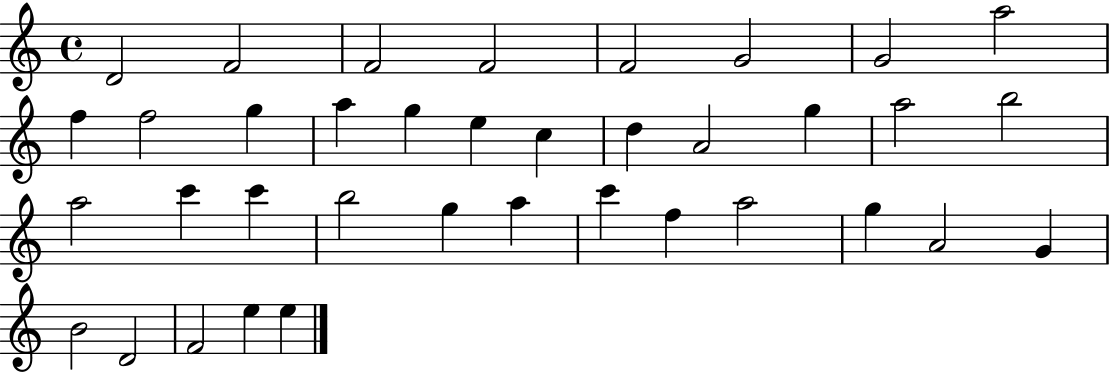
{
  \clef treble
  \time 4/4
  \defaultTimeSignature
  \key c \major
  d'2 f'2 | f'2 f'2 | f'2 g'2 | g'2 a''2 | \break f''4 f''2 g''4 | a''4 g''4 e''4 c''4 | d''4 a'2 g''4 | a''2 b''2 | \break a''2 c'''4 c'''4 | b''2 g''4 a''4 | c'''4 f''4 a''2 | g''4 a'2 g'4 | \break b'2 d'2 | f'2 e''4 e''4 | \bar "|."
}